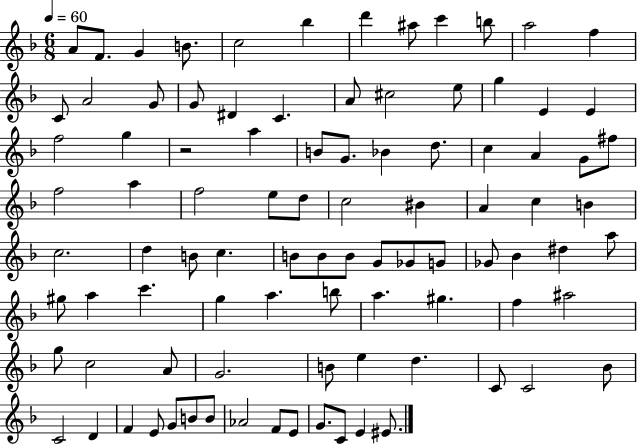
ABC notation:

X:1
T:
M:6/8
L:1/8
Q:1/4=60
K:F
A F3/2 G2 =B3/2 | c4 b2 | d'2 ^a c'2 =b | a4 f2 |
C A4 G | G ^D2 C3 | A ^c4 e | g2 E2 E2 |
f4 g2 | z4 a2 | =B G3/2 _B2 d3/2 | c2 A2 G ^f |
f4 a2 | f4 e d | c4 ^B2 | A2 c2 =B2 |
c6 | d2 =B c3 | =B =B =B G _G =G | _G B2 ^d2 a |
^g a2 c'3 | g2 a3 =b | a3 ^g3 | f2 ^a4 |
g c4 A | G6 | =B e2 d3 | C C4 B |
C4 D2 | F2 E G =B =B | _A4 F E | G3/2 C E2 ^E3/2 |]